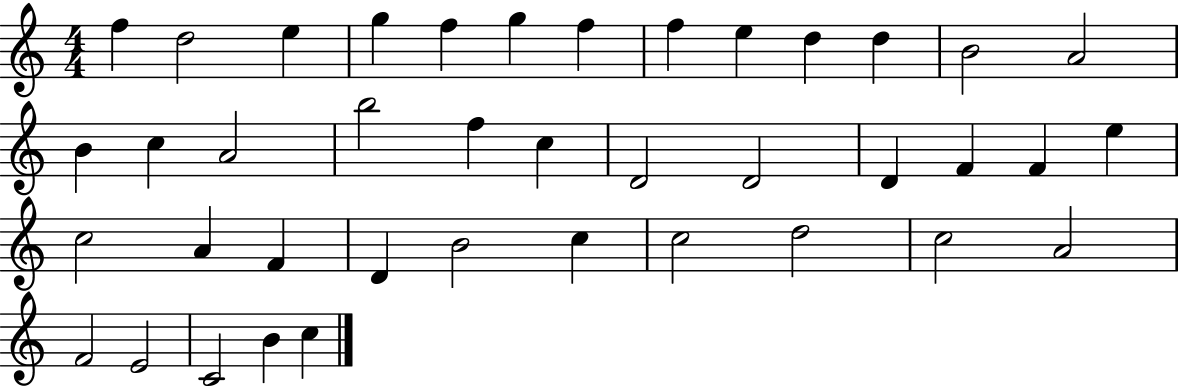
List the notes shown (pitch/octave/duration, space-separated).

F5/q D5/h E5/q G5/q F5/q G5/q F5/q F5/q E5/q D5/q D5/q B4/h A4/h B4/q C5/q A4/h B5/h F5/q C5/q D4/h D4/h D4/q F4/q F4/q E5/q C5/h A4/q F4/q D4/q B4/h C5/q C5/h D5/h C5/h A4/h F4/h E4/h C4/h B4/q C5/q